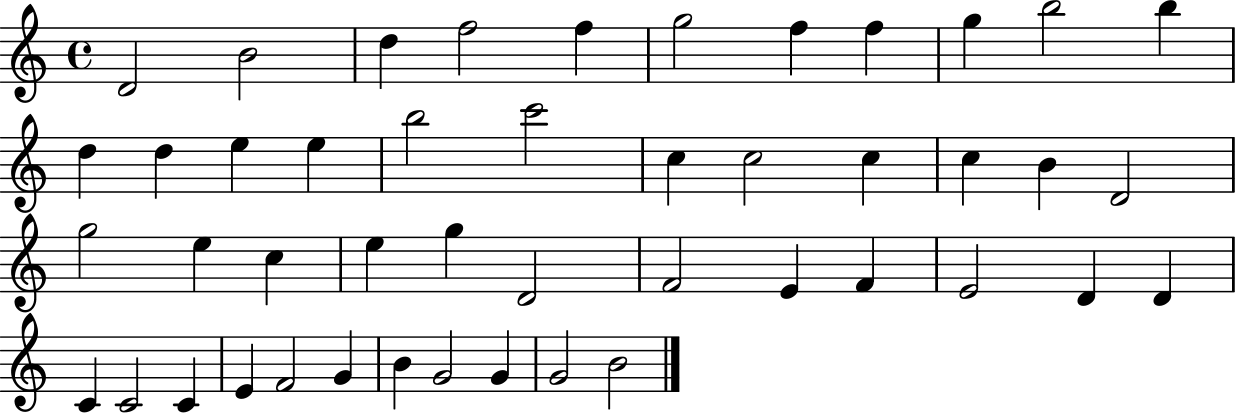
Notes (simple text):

D4/h B4/h D5/q F5/h F5/q G5/h F5/q F5/q G5/q B5/h B5/q D5/q D5/q E5/q E5/q B5/h C6/h C5/q C5/h C5/q C5/q B4/q D4/h G5/h E5/q C5/q E5/q G5/q D4/h F4/h E4/q F4/q E4/h D4/q D4/q C4/q C4/h C4/q E4/q F4/h G4/q B4/q G4/h G4/q G4/h B4/h